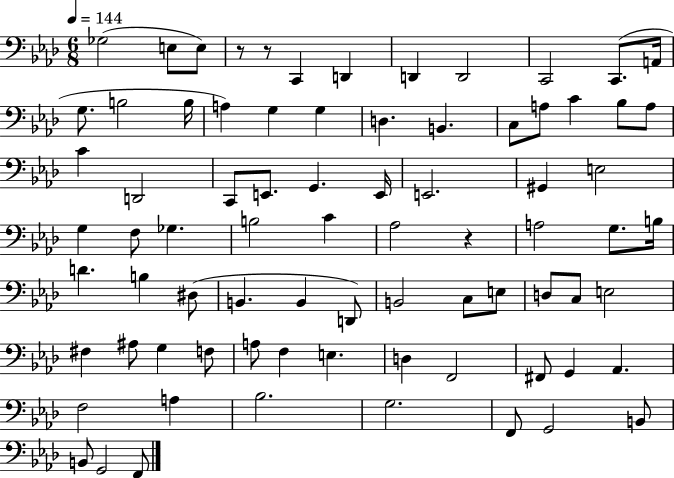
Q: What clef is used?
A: bass